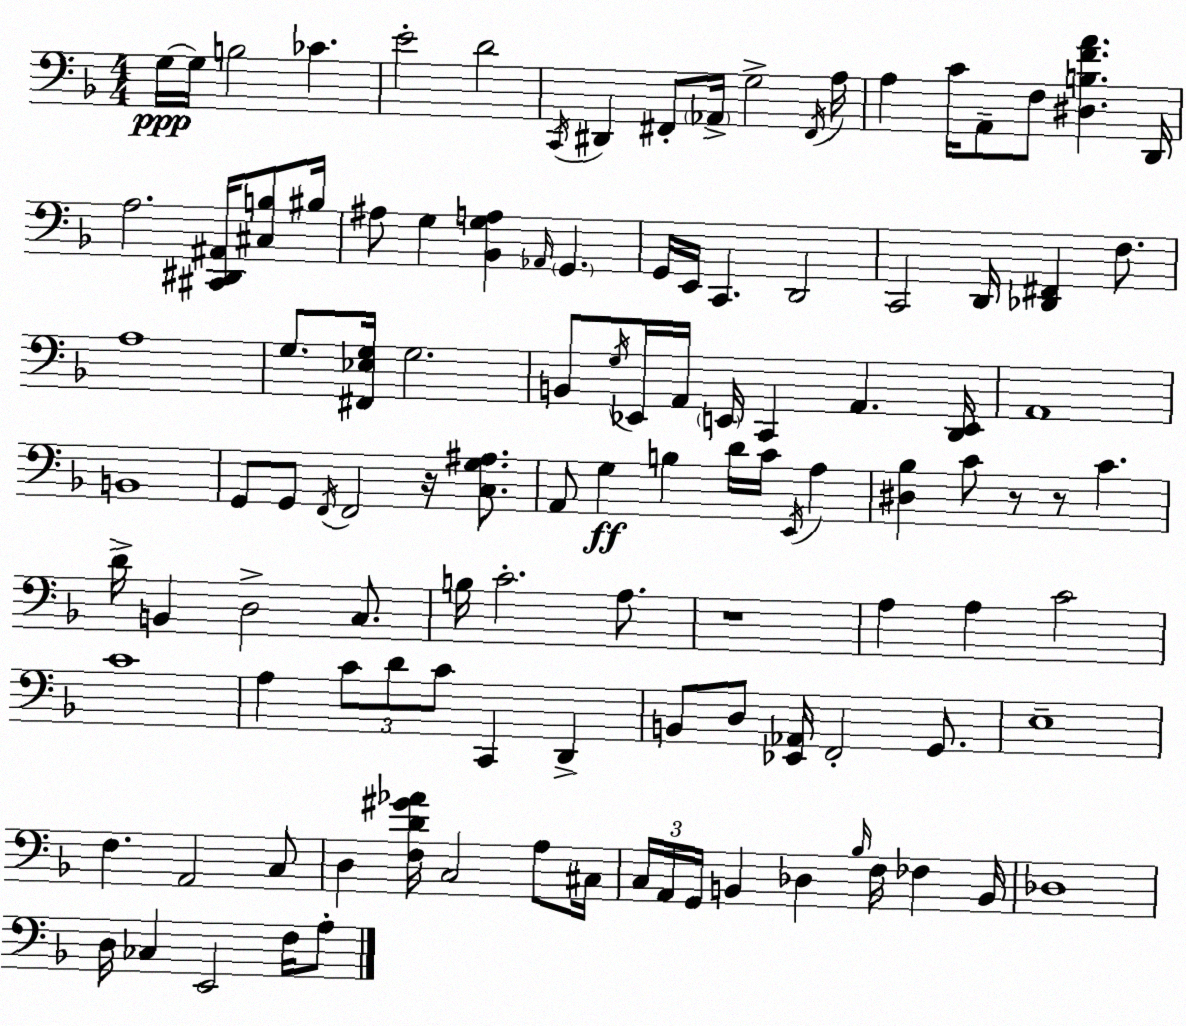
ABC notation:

X:1
T:
M:4/4
L:1/8
K:Dm clef=bass
!ppp!G,/2- G,/2 =B,4 _C3 | .E4 D4 | {/C,,/2} ^D,,2 .^F,, !accent!_A,,/2 !accent!G,4 {/^F,,/2} =A,/2 | A,2 C/2 !tenuto!A,, F, [^D,=B,FA]3 =D,,/2 |
A,6 [^C,,^D,,^A,,]/2 [^C,=B,] ^B,/2 | ^A, G,2 [B,,G,=A,]2 {_A,,/2} G,,3 | G,,/2 E,,/2 C,,3 D,,4 | C,,4 D,,/2 [_D,,^F,,]2 =F,3/2 |
A,8 | G,3/2 [^F,,_E,G,]/2 G,6 | =B,, {/G,/2} _E,,/2 A,,/2 =E,,/2 C,,2 A,,3 [D,,=E,,]/2 | A,,8 |
=B,,8 | G,, G,, {/F,,/2} F,,4 z/2 [C,G,^A,]3/2 | A,, !ff!G,2 =B,2 D/2 C/2 {/E,,/2} A,2 | [^D,B,]2 C z z C3 |
!accent!D/2 =B,,2 !accent!D,4 C,3/2 | =B,/2 .C6 A,3/2 | z8 | A,2 A,2 C4 |
C8 | A,2 (3C D C C,,2 !accent!D,,2 | =B,, D, [_E,,_A,,]/2 .F,,4 G,,3/2 | !tenuto!E,8 |
F,3 A,,4 C, | D,2 [F,D^G_A]/2 C,4 =A, ^C,/2 | (3C,/2 A,,/2 G,,/2 =B,,2 _D,2 {_B,/2} F,/2 _F,2 =B,,/2 | _D,8 |
D,/2 _C,2 E,,4 F,/2 .A, |]